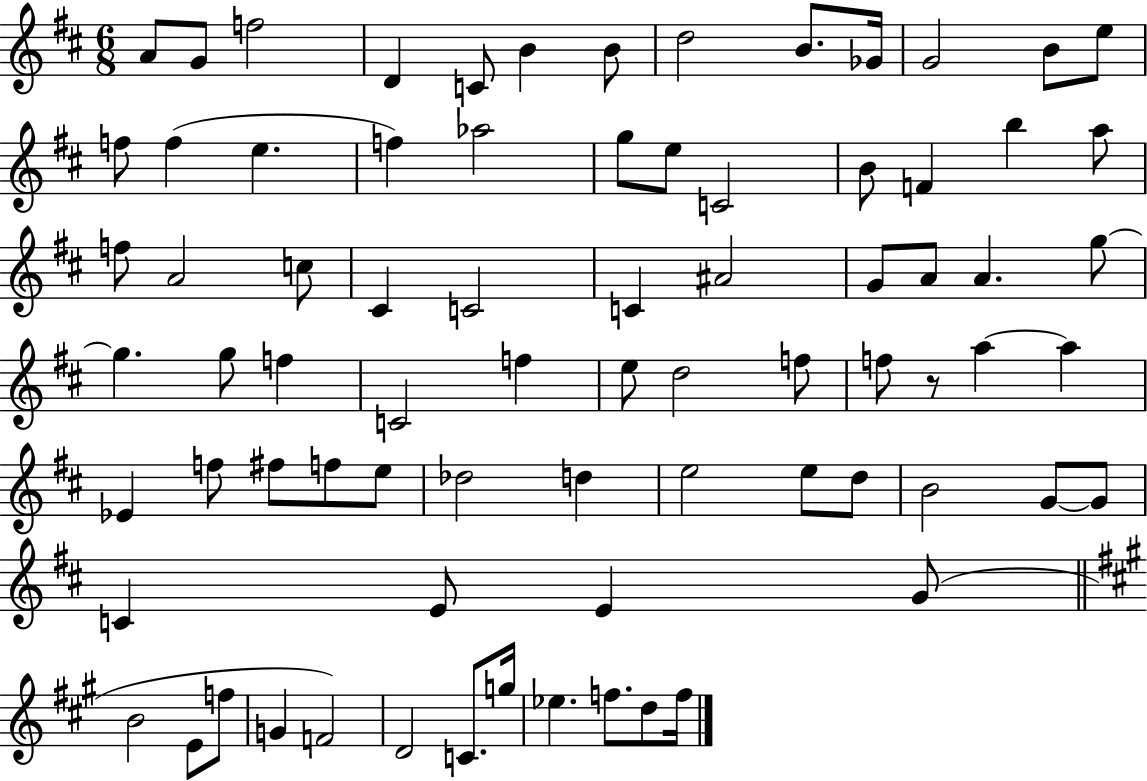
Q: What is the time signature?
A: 6/8